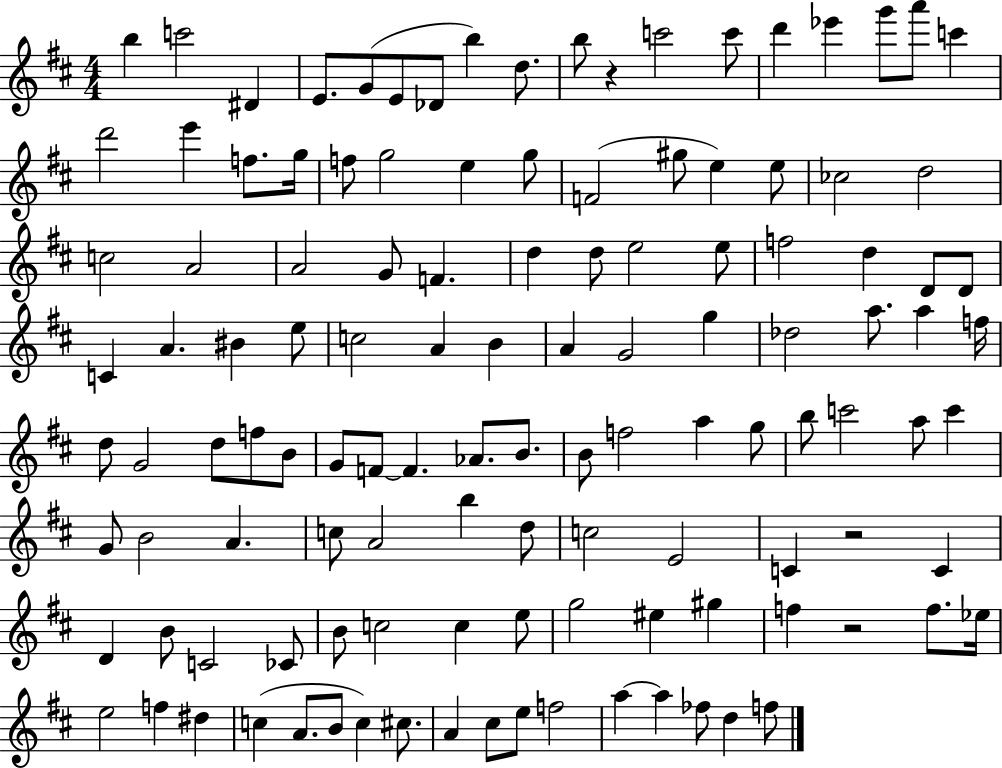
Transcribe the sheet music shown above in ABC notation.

X:1
T:
M:4/4
L:1/8
K:D
b2 =c'4 ^D2 | E3/2 (G E _D b2) =d3/2 | b z2 =c'4 =c' | d'2 _e'2 g' a' =c'2 |
d'4 e'2 =f3/2 g/2 | =f g4 e2 g | (=F4 ^g e2) e | _c4 d4 |
=c4 A4 | A4 G =F3 | d2 d e4 e | =f4 d2 D D |
=C2 A3 ^B2 e | =c4 A2 B2 | A2 G4 g2 | _d4 a3/2 a2 =f/2 |
d G4 d =f B | G =F- =F3 _A3/2 B3/2 | B =f4 a2 g | b =c'4 a =c'2 |
G B4 A3 | =c A4 b2 d | =c4 E4 | =C2 z4 =C2 |
D2 B =C4 _C | B =c4 =c2 e | g4 ^e2 ^g2 | =f2 z4 =f3/2 _e/2 |
e4 =f2 ^d2 | (=c2 A3/2 B =c2) ^c3/2 | A2 c e =f4 | a2- a2 _f d2 =f |]